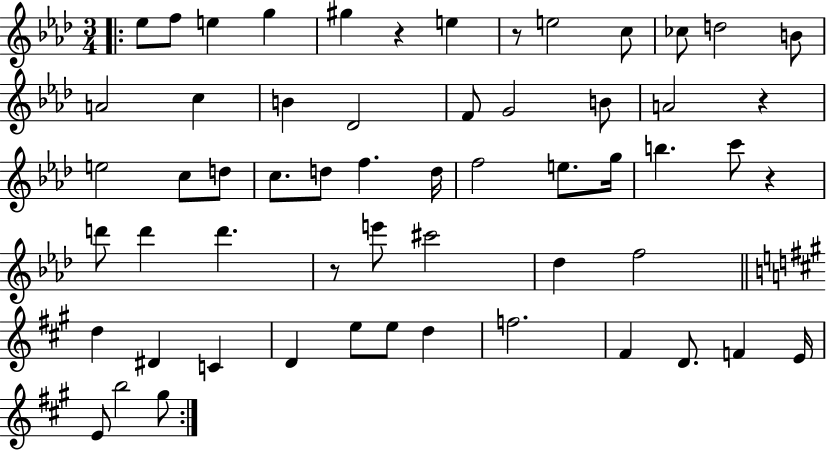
Eb5/e F5/e E5/q G5/q G#5/q R/q E5/q R/e E5/h C5/e Cb5/e D5/h B4/e A4/h C5/q B4/q Db4/h F4/e G4/h B4/e A4/h R/q E5/h C5/e D5/e C5/e. D5/e F5/q. D5/s F5/h E5/e. G5/s B5/q. C6/e R/q D6/e D6/q D6/q. R/e E6/e C#6/h Db5/q F5/h D5/q D#4/q C4/q D4/q E5/e E5/e D5/q F5/h. F#4/q D4/e. F4/q E4/s E4/e B5/h G#5/e